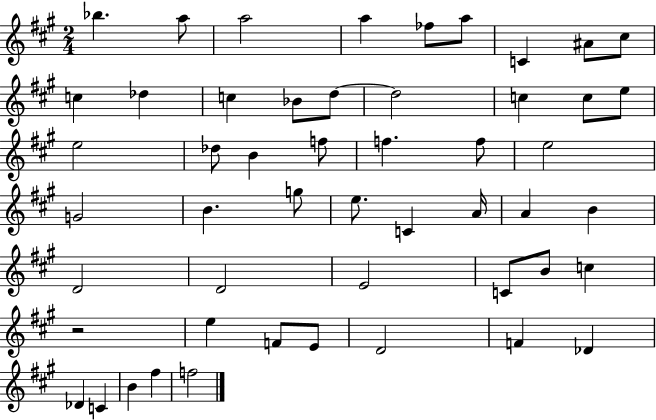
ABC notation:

X:1
T:
M:2/4
L:1/8
K:A
_b3 a | a4 | a2 _f a | =C2 ^A ^c |
=c2 _d2 | =c2 _B d- | d4 | =c2 =c e |
e4 | _d B2 =f | =f3 =f | e4 |
=G4 | B3 =g | e3/2 =C2 A/2 | A2 B2 |
D4 | D4 | E4 | =C B =c2 |
z4 | e2 =F E | D4 | =F2 _D2 |
_D2 =C2 | B2 f2 | =f4 |]